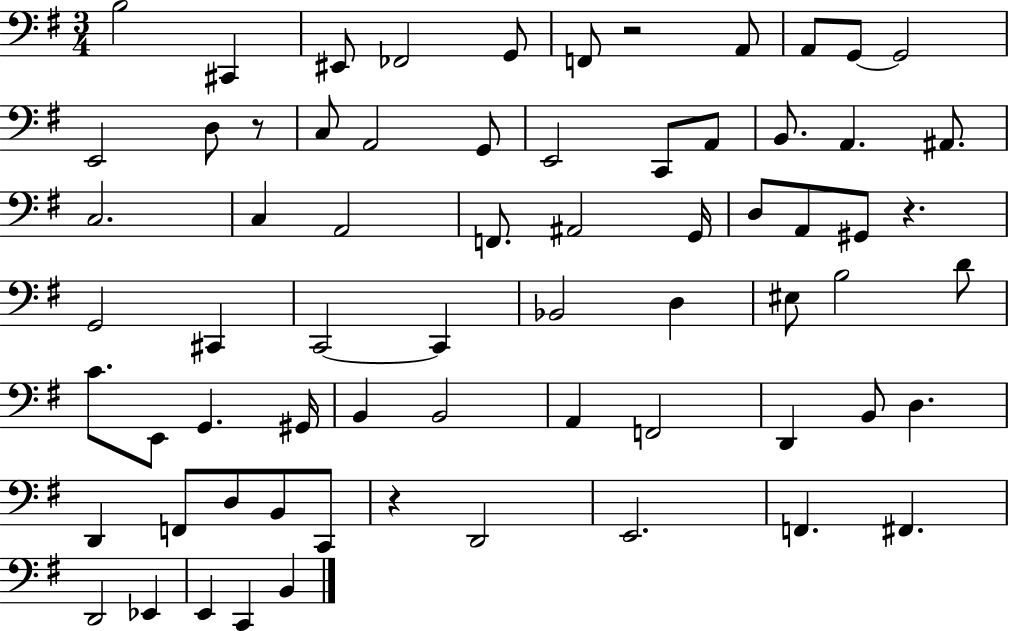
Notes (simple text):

B3/h C#2/q E#2/e Fb2/h G2/e F2/e R/h A2/e A2/e G2/e G2/h E2/h D3/e R/e C3/e A2/h G2/e E2/h C2/e A2/e B2/e. A2/q. A#2/e. C3/h. C3/q A2/h F2/e. A#2/h G2/s D3/e A2/e G#2/e R/q. G2/h C#2/q C2/h C2/q Bb2/h D3/q E#3/e B3/h D4/e C4/e. E2/e G2/q. G#2/s B2/q B2/h A2/q F2/h D2/q B2/e D3/q. D2/q F2/e D3/e B2/e C2/e R/q D2/h E2/h. F2/q. F#2/q. D2/h Eb2/q E2/q C2/q B2/q